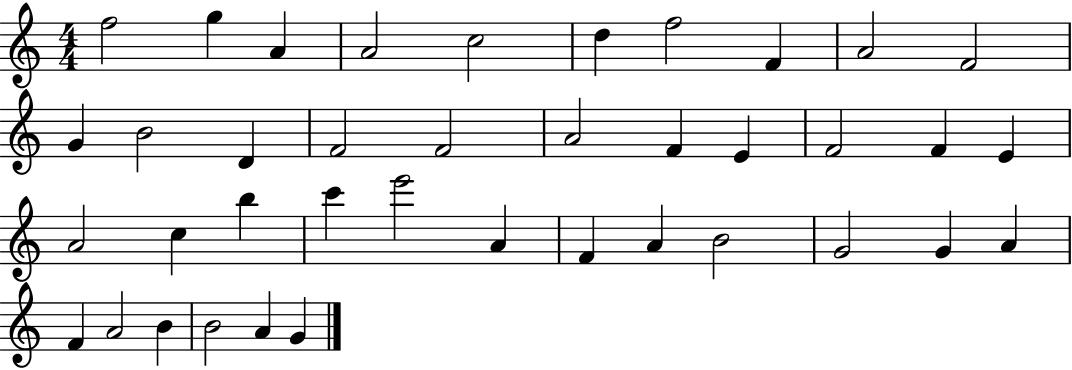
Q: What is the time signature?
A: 4/4